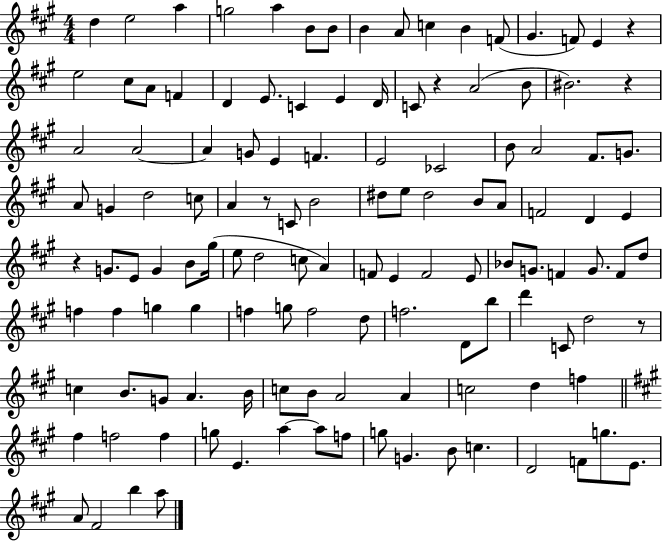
D5/q E5/h A5/q G5/h A5/q B4/e B4/e B4/q A4/e C5/q B4/q F4/e G#4/q. F4/e E4/q R/q E5/h C#5/e A4/e F4/q D4/q E4/e. C4/q E4/q D4/s C4/e R/q A4/h B4/e B#4/h. R/q A4/h A4/h A4/q G4/e E4/q F4/q. E4/h Cb4/h B4/e A4/h F#4/e. G4/e. A4/e G4/q D5/h C5/e A4/q R/e C4/e B4/h D#5/e E5/e D#5/h B4/e A4/e F4/h D4/q E4/q R/q G4/e. E4/e G4/q B4/e G#5/s E5/e D5/h C5/e A4/q F4/e E4/q F4/h E4/e Bb4/e G4/e. F4/q G4/e. F4/e D5/e F5/q F5/q G5/q G5/q F5/q G5/e F5/h D5/e F5/h. D4/e B5/e D6/q C4/e D5/h R/e C5/q B4/e. G4/e A4/q. B4/s C5/e B4/e A4/h A4/q C5/h D5/q F5/q F#5/q F5/h F5/q G5/e E4/q. A5/q A5/e F5/e G5/e G4/q. B4/e C5/q. D4/h F4/e G5/e. E4/e. A4/e F#4/h B5/q A5/e